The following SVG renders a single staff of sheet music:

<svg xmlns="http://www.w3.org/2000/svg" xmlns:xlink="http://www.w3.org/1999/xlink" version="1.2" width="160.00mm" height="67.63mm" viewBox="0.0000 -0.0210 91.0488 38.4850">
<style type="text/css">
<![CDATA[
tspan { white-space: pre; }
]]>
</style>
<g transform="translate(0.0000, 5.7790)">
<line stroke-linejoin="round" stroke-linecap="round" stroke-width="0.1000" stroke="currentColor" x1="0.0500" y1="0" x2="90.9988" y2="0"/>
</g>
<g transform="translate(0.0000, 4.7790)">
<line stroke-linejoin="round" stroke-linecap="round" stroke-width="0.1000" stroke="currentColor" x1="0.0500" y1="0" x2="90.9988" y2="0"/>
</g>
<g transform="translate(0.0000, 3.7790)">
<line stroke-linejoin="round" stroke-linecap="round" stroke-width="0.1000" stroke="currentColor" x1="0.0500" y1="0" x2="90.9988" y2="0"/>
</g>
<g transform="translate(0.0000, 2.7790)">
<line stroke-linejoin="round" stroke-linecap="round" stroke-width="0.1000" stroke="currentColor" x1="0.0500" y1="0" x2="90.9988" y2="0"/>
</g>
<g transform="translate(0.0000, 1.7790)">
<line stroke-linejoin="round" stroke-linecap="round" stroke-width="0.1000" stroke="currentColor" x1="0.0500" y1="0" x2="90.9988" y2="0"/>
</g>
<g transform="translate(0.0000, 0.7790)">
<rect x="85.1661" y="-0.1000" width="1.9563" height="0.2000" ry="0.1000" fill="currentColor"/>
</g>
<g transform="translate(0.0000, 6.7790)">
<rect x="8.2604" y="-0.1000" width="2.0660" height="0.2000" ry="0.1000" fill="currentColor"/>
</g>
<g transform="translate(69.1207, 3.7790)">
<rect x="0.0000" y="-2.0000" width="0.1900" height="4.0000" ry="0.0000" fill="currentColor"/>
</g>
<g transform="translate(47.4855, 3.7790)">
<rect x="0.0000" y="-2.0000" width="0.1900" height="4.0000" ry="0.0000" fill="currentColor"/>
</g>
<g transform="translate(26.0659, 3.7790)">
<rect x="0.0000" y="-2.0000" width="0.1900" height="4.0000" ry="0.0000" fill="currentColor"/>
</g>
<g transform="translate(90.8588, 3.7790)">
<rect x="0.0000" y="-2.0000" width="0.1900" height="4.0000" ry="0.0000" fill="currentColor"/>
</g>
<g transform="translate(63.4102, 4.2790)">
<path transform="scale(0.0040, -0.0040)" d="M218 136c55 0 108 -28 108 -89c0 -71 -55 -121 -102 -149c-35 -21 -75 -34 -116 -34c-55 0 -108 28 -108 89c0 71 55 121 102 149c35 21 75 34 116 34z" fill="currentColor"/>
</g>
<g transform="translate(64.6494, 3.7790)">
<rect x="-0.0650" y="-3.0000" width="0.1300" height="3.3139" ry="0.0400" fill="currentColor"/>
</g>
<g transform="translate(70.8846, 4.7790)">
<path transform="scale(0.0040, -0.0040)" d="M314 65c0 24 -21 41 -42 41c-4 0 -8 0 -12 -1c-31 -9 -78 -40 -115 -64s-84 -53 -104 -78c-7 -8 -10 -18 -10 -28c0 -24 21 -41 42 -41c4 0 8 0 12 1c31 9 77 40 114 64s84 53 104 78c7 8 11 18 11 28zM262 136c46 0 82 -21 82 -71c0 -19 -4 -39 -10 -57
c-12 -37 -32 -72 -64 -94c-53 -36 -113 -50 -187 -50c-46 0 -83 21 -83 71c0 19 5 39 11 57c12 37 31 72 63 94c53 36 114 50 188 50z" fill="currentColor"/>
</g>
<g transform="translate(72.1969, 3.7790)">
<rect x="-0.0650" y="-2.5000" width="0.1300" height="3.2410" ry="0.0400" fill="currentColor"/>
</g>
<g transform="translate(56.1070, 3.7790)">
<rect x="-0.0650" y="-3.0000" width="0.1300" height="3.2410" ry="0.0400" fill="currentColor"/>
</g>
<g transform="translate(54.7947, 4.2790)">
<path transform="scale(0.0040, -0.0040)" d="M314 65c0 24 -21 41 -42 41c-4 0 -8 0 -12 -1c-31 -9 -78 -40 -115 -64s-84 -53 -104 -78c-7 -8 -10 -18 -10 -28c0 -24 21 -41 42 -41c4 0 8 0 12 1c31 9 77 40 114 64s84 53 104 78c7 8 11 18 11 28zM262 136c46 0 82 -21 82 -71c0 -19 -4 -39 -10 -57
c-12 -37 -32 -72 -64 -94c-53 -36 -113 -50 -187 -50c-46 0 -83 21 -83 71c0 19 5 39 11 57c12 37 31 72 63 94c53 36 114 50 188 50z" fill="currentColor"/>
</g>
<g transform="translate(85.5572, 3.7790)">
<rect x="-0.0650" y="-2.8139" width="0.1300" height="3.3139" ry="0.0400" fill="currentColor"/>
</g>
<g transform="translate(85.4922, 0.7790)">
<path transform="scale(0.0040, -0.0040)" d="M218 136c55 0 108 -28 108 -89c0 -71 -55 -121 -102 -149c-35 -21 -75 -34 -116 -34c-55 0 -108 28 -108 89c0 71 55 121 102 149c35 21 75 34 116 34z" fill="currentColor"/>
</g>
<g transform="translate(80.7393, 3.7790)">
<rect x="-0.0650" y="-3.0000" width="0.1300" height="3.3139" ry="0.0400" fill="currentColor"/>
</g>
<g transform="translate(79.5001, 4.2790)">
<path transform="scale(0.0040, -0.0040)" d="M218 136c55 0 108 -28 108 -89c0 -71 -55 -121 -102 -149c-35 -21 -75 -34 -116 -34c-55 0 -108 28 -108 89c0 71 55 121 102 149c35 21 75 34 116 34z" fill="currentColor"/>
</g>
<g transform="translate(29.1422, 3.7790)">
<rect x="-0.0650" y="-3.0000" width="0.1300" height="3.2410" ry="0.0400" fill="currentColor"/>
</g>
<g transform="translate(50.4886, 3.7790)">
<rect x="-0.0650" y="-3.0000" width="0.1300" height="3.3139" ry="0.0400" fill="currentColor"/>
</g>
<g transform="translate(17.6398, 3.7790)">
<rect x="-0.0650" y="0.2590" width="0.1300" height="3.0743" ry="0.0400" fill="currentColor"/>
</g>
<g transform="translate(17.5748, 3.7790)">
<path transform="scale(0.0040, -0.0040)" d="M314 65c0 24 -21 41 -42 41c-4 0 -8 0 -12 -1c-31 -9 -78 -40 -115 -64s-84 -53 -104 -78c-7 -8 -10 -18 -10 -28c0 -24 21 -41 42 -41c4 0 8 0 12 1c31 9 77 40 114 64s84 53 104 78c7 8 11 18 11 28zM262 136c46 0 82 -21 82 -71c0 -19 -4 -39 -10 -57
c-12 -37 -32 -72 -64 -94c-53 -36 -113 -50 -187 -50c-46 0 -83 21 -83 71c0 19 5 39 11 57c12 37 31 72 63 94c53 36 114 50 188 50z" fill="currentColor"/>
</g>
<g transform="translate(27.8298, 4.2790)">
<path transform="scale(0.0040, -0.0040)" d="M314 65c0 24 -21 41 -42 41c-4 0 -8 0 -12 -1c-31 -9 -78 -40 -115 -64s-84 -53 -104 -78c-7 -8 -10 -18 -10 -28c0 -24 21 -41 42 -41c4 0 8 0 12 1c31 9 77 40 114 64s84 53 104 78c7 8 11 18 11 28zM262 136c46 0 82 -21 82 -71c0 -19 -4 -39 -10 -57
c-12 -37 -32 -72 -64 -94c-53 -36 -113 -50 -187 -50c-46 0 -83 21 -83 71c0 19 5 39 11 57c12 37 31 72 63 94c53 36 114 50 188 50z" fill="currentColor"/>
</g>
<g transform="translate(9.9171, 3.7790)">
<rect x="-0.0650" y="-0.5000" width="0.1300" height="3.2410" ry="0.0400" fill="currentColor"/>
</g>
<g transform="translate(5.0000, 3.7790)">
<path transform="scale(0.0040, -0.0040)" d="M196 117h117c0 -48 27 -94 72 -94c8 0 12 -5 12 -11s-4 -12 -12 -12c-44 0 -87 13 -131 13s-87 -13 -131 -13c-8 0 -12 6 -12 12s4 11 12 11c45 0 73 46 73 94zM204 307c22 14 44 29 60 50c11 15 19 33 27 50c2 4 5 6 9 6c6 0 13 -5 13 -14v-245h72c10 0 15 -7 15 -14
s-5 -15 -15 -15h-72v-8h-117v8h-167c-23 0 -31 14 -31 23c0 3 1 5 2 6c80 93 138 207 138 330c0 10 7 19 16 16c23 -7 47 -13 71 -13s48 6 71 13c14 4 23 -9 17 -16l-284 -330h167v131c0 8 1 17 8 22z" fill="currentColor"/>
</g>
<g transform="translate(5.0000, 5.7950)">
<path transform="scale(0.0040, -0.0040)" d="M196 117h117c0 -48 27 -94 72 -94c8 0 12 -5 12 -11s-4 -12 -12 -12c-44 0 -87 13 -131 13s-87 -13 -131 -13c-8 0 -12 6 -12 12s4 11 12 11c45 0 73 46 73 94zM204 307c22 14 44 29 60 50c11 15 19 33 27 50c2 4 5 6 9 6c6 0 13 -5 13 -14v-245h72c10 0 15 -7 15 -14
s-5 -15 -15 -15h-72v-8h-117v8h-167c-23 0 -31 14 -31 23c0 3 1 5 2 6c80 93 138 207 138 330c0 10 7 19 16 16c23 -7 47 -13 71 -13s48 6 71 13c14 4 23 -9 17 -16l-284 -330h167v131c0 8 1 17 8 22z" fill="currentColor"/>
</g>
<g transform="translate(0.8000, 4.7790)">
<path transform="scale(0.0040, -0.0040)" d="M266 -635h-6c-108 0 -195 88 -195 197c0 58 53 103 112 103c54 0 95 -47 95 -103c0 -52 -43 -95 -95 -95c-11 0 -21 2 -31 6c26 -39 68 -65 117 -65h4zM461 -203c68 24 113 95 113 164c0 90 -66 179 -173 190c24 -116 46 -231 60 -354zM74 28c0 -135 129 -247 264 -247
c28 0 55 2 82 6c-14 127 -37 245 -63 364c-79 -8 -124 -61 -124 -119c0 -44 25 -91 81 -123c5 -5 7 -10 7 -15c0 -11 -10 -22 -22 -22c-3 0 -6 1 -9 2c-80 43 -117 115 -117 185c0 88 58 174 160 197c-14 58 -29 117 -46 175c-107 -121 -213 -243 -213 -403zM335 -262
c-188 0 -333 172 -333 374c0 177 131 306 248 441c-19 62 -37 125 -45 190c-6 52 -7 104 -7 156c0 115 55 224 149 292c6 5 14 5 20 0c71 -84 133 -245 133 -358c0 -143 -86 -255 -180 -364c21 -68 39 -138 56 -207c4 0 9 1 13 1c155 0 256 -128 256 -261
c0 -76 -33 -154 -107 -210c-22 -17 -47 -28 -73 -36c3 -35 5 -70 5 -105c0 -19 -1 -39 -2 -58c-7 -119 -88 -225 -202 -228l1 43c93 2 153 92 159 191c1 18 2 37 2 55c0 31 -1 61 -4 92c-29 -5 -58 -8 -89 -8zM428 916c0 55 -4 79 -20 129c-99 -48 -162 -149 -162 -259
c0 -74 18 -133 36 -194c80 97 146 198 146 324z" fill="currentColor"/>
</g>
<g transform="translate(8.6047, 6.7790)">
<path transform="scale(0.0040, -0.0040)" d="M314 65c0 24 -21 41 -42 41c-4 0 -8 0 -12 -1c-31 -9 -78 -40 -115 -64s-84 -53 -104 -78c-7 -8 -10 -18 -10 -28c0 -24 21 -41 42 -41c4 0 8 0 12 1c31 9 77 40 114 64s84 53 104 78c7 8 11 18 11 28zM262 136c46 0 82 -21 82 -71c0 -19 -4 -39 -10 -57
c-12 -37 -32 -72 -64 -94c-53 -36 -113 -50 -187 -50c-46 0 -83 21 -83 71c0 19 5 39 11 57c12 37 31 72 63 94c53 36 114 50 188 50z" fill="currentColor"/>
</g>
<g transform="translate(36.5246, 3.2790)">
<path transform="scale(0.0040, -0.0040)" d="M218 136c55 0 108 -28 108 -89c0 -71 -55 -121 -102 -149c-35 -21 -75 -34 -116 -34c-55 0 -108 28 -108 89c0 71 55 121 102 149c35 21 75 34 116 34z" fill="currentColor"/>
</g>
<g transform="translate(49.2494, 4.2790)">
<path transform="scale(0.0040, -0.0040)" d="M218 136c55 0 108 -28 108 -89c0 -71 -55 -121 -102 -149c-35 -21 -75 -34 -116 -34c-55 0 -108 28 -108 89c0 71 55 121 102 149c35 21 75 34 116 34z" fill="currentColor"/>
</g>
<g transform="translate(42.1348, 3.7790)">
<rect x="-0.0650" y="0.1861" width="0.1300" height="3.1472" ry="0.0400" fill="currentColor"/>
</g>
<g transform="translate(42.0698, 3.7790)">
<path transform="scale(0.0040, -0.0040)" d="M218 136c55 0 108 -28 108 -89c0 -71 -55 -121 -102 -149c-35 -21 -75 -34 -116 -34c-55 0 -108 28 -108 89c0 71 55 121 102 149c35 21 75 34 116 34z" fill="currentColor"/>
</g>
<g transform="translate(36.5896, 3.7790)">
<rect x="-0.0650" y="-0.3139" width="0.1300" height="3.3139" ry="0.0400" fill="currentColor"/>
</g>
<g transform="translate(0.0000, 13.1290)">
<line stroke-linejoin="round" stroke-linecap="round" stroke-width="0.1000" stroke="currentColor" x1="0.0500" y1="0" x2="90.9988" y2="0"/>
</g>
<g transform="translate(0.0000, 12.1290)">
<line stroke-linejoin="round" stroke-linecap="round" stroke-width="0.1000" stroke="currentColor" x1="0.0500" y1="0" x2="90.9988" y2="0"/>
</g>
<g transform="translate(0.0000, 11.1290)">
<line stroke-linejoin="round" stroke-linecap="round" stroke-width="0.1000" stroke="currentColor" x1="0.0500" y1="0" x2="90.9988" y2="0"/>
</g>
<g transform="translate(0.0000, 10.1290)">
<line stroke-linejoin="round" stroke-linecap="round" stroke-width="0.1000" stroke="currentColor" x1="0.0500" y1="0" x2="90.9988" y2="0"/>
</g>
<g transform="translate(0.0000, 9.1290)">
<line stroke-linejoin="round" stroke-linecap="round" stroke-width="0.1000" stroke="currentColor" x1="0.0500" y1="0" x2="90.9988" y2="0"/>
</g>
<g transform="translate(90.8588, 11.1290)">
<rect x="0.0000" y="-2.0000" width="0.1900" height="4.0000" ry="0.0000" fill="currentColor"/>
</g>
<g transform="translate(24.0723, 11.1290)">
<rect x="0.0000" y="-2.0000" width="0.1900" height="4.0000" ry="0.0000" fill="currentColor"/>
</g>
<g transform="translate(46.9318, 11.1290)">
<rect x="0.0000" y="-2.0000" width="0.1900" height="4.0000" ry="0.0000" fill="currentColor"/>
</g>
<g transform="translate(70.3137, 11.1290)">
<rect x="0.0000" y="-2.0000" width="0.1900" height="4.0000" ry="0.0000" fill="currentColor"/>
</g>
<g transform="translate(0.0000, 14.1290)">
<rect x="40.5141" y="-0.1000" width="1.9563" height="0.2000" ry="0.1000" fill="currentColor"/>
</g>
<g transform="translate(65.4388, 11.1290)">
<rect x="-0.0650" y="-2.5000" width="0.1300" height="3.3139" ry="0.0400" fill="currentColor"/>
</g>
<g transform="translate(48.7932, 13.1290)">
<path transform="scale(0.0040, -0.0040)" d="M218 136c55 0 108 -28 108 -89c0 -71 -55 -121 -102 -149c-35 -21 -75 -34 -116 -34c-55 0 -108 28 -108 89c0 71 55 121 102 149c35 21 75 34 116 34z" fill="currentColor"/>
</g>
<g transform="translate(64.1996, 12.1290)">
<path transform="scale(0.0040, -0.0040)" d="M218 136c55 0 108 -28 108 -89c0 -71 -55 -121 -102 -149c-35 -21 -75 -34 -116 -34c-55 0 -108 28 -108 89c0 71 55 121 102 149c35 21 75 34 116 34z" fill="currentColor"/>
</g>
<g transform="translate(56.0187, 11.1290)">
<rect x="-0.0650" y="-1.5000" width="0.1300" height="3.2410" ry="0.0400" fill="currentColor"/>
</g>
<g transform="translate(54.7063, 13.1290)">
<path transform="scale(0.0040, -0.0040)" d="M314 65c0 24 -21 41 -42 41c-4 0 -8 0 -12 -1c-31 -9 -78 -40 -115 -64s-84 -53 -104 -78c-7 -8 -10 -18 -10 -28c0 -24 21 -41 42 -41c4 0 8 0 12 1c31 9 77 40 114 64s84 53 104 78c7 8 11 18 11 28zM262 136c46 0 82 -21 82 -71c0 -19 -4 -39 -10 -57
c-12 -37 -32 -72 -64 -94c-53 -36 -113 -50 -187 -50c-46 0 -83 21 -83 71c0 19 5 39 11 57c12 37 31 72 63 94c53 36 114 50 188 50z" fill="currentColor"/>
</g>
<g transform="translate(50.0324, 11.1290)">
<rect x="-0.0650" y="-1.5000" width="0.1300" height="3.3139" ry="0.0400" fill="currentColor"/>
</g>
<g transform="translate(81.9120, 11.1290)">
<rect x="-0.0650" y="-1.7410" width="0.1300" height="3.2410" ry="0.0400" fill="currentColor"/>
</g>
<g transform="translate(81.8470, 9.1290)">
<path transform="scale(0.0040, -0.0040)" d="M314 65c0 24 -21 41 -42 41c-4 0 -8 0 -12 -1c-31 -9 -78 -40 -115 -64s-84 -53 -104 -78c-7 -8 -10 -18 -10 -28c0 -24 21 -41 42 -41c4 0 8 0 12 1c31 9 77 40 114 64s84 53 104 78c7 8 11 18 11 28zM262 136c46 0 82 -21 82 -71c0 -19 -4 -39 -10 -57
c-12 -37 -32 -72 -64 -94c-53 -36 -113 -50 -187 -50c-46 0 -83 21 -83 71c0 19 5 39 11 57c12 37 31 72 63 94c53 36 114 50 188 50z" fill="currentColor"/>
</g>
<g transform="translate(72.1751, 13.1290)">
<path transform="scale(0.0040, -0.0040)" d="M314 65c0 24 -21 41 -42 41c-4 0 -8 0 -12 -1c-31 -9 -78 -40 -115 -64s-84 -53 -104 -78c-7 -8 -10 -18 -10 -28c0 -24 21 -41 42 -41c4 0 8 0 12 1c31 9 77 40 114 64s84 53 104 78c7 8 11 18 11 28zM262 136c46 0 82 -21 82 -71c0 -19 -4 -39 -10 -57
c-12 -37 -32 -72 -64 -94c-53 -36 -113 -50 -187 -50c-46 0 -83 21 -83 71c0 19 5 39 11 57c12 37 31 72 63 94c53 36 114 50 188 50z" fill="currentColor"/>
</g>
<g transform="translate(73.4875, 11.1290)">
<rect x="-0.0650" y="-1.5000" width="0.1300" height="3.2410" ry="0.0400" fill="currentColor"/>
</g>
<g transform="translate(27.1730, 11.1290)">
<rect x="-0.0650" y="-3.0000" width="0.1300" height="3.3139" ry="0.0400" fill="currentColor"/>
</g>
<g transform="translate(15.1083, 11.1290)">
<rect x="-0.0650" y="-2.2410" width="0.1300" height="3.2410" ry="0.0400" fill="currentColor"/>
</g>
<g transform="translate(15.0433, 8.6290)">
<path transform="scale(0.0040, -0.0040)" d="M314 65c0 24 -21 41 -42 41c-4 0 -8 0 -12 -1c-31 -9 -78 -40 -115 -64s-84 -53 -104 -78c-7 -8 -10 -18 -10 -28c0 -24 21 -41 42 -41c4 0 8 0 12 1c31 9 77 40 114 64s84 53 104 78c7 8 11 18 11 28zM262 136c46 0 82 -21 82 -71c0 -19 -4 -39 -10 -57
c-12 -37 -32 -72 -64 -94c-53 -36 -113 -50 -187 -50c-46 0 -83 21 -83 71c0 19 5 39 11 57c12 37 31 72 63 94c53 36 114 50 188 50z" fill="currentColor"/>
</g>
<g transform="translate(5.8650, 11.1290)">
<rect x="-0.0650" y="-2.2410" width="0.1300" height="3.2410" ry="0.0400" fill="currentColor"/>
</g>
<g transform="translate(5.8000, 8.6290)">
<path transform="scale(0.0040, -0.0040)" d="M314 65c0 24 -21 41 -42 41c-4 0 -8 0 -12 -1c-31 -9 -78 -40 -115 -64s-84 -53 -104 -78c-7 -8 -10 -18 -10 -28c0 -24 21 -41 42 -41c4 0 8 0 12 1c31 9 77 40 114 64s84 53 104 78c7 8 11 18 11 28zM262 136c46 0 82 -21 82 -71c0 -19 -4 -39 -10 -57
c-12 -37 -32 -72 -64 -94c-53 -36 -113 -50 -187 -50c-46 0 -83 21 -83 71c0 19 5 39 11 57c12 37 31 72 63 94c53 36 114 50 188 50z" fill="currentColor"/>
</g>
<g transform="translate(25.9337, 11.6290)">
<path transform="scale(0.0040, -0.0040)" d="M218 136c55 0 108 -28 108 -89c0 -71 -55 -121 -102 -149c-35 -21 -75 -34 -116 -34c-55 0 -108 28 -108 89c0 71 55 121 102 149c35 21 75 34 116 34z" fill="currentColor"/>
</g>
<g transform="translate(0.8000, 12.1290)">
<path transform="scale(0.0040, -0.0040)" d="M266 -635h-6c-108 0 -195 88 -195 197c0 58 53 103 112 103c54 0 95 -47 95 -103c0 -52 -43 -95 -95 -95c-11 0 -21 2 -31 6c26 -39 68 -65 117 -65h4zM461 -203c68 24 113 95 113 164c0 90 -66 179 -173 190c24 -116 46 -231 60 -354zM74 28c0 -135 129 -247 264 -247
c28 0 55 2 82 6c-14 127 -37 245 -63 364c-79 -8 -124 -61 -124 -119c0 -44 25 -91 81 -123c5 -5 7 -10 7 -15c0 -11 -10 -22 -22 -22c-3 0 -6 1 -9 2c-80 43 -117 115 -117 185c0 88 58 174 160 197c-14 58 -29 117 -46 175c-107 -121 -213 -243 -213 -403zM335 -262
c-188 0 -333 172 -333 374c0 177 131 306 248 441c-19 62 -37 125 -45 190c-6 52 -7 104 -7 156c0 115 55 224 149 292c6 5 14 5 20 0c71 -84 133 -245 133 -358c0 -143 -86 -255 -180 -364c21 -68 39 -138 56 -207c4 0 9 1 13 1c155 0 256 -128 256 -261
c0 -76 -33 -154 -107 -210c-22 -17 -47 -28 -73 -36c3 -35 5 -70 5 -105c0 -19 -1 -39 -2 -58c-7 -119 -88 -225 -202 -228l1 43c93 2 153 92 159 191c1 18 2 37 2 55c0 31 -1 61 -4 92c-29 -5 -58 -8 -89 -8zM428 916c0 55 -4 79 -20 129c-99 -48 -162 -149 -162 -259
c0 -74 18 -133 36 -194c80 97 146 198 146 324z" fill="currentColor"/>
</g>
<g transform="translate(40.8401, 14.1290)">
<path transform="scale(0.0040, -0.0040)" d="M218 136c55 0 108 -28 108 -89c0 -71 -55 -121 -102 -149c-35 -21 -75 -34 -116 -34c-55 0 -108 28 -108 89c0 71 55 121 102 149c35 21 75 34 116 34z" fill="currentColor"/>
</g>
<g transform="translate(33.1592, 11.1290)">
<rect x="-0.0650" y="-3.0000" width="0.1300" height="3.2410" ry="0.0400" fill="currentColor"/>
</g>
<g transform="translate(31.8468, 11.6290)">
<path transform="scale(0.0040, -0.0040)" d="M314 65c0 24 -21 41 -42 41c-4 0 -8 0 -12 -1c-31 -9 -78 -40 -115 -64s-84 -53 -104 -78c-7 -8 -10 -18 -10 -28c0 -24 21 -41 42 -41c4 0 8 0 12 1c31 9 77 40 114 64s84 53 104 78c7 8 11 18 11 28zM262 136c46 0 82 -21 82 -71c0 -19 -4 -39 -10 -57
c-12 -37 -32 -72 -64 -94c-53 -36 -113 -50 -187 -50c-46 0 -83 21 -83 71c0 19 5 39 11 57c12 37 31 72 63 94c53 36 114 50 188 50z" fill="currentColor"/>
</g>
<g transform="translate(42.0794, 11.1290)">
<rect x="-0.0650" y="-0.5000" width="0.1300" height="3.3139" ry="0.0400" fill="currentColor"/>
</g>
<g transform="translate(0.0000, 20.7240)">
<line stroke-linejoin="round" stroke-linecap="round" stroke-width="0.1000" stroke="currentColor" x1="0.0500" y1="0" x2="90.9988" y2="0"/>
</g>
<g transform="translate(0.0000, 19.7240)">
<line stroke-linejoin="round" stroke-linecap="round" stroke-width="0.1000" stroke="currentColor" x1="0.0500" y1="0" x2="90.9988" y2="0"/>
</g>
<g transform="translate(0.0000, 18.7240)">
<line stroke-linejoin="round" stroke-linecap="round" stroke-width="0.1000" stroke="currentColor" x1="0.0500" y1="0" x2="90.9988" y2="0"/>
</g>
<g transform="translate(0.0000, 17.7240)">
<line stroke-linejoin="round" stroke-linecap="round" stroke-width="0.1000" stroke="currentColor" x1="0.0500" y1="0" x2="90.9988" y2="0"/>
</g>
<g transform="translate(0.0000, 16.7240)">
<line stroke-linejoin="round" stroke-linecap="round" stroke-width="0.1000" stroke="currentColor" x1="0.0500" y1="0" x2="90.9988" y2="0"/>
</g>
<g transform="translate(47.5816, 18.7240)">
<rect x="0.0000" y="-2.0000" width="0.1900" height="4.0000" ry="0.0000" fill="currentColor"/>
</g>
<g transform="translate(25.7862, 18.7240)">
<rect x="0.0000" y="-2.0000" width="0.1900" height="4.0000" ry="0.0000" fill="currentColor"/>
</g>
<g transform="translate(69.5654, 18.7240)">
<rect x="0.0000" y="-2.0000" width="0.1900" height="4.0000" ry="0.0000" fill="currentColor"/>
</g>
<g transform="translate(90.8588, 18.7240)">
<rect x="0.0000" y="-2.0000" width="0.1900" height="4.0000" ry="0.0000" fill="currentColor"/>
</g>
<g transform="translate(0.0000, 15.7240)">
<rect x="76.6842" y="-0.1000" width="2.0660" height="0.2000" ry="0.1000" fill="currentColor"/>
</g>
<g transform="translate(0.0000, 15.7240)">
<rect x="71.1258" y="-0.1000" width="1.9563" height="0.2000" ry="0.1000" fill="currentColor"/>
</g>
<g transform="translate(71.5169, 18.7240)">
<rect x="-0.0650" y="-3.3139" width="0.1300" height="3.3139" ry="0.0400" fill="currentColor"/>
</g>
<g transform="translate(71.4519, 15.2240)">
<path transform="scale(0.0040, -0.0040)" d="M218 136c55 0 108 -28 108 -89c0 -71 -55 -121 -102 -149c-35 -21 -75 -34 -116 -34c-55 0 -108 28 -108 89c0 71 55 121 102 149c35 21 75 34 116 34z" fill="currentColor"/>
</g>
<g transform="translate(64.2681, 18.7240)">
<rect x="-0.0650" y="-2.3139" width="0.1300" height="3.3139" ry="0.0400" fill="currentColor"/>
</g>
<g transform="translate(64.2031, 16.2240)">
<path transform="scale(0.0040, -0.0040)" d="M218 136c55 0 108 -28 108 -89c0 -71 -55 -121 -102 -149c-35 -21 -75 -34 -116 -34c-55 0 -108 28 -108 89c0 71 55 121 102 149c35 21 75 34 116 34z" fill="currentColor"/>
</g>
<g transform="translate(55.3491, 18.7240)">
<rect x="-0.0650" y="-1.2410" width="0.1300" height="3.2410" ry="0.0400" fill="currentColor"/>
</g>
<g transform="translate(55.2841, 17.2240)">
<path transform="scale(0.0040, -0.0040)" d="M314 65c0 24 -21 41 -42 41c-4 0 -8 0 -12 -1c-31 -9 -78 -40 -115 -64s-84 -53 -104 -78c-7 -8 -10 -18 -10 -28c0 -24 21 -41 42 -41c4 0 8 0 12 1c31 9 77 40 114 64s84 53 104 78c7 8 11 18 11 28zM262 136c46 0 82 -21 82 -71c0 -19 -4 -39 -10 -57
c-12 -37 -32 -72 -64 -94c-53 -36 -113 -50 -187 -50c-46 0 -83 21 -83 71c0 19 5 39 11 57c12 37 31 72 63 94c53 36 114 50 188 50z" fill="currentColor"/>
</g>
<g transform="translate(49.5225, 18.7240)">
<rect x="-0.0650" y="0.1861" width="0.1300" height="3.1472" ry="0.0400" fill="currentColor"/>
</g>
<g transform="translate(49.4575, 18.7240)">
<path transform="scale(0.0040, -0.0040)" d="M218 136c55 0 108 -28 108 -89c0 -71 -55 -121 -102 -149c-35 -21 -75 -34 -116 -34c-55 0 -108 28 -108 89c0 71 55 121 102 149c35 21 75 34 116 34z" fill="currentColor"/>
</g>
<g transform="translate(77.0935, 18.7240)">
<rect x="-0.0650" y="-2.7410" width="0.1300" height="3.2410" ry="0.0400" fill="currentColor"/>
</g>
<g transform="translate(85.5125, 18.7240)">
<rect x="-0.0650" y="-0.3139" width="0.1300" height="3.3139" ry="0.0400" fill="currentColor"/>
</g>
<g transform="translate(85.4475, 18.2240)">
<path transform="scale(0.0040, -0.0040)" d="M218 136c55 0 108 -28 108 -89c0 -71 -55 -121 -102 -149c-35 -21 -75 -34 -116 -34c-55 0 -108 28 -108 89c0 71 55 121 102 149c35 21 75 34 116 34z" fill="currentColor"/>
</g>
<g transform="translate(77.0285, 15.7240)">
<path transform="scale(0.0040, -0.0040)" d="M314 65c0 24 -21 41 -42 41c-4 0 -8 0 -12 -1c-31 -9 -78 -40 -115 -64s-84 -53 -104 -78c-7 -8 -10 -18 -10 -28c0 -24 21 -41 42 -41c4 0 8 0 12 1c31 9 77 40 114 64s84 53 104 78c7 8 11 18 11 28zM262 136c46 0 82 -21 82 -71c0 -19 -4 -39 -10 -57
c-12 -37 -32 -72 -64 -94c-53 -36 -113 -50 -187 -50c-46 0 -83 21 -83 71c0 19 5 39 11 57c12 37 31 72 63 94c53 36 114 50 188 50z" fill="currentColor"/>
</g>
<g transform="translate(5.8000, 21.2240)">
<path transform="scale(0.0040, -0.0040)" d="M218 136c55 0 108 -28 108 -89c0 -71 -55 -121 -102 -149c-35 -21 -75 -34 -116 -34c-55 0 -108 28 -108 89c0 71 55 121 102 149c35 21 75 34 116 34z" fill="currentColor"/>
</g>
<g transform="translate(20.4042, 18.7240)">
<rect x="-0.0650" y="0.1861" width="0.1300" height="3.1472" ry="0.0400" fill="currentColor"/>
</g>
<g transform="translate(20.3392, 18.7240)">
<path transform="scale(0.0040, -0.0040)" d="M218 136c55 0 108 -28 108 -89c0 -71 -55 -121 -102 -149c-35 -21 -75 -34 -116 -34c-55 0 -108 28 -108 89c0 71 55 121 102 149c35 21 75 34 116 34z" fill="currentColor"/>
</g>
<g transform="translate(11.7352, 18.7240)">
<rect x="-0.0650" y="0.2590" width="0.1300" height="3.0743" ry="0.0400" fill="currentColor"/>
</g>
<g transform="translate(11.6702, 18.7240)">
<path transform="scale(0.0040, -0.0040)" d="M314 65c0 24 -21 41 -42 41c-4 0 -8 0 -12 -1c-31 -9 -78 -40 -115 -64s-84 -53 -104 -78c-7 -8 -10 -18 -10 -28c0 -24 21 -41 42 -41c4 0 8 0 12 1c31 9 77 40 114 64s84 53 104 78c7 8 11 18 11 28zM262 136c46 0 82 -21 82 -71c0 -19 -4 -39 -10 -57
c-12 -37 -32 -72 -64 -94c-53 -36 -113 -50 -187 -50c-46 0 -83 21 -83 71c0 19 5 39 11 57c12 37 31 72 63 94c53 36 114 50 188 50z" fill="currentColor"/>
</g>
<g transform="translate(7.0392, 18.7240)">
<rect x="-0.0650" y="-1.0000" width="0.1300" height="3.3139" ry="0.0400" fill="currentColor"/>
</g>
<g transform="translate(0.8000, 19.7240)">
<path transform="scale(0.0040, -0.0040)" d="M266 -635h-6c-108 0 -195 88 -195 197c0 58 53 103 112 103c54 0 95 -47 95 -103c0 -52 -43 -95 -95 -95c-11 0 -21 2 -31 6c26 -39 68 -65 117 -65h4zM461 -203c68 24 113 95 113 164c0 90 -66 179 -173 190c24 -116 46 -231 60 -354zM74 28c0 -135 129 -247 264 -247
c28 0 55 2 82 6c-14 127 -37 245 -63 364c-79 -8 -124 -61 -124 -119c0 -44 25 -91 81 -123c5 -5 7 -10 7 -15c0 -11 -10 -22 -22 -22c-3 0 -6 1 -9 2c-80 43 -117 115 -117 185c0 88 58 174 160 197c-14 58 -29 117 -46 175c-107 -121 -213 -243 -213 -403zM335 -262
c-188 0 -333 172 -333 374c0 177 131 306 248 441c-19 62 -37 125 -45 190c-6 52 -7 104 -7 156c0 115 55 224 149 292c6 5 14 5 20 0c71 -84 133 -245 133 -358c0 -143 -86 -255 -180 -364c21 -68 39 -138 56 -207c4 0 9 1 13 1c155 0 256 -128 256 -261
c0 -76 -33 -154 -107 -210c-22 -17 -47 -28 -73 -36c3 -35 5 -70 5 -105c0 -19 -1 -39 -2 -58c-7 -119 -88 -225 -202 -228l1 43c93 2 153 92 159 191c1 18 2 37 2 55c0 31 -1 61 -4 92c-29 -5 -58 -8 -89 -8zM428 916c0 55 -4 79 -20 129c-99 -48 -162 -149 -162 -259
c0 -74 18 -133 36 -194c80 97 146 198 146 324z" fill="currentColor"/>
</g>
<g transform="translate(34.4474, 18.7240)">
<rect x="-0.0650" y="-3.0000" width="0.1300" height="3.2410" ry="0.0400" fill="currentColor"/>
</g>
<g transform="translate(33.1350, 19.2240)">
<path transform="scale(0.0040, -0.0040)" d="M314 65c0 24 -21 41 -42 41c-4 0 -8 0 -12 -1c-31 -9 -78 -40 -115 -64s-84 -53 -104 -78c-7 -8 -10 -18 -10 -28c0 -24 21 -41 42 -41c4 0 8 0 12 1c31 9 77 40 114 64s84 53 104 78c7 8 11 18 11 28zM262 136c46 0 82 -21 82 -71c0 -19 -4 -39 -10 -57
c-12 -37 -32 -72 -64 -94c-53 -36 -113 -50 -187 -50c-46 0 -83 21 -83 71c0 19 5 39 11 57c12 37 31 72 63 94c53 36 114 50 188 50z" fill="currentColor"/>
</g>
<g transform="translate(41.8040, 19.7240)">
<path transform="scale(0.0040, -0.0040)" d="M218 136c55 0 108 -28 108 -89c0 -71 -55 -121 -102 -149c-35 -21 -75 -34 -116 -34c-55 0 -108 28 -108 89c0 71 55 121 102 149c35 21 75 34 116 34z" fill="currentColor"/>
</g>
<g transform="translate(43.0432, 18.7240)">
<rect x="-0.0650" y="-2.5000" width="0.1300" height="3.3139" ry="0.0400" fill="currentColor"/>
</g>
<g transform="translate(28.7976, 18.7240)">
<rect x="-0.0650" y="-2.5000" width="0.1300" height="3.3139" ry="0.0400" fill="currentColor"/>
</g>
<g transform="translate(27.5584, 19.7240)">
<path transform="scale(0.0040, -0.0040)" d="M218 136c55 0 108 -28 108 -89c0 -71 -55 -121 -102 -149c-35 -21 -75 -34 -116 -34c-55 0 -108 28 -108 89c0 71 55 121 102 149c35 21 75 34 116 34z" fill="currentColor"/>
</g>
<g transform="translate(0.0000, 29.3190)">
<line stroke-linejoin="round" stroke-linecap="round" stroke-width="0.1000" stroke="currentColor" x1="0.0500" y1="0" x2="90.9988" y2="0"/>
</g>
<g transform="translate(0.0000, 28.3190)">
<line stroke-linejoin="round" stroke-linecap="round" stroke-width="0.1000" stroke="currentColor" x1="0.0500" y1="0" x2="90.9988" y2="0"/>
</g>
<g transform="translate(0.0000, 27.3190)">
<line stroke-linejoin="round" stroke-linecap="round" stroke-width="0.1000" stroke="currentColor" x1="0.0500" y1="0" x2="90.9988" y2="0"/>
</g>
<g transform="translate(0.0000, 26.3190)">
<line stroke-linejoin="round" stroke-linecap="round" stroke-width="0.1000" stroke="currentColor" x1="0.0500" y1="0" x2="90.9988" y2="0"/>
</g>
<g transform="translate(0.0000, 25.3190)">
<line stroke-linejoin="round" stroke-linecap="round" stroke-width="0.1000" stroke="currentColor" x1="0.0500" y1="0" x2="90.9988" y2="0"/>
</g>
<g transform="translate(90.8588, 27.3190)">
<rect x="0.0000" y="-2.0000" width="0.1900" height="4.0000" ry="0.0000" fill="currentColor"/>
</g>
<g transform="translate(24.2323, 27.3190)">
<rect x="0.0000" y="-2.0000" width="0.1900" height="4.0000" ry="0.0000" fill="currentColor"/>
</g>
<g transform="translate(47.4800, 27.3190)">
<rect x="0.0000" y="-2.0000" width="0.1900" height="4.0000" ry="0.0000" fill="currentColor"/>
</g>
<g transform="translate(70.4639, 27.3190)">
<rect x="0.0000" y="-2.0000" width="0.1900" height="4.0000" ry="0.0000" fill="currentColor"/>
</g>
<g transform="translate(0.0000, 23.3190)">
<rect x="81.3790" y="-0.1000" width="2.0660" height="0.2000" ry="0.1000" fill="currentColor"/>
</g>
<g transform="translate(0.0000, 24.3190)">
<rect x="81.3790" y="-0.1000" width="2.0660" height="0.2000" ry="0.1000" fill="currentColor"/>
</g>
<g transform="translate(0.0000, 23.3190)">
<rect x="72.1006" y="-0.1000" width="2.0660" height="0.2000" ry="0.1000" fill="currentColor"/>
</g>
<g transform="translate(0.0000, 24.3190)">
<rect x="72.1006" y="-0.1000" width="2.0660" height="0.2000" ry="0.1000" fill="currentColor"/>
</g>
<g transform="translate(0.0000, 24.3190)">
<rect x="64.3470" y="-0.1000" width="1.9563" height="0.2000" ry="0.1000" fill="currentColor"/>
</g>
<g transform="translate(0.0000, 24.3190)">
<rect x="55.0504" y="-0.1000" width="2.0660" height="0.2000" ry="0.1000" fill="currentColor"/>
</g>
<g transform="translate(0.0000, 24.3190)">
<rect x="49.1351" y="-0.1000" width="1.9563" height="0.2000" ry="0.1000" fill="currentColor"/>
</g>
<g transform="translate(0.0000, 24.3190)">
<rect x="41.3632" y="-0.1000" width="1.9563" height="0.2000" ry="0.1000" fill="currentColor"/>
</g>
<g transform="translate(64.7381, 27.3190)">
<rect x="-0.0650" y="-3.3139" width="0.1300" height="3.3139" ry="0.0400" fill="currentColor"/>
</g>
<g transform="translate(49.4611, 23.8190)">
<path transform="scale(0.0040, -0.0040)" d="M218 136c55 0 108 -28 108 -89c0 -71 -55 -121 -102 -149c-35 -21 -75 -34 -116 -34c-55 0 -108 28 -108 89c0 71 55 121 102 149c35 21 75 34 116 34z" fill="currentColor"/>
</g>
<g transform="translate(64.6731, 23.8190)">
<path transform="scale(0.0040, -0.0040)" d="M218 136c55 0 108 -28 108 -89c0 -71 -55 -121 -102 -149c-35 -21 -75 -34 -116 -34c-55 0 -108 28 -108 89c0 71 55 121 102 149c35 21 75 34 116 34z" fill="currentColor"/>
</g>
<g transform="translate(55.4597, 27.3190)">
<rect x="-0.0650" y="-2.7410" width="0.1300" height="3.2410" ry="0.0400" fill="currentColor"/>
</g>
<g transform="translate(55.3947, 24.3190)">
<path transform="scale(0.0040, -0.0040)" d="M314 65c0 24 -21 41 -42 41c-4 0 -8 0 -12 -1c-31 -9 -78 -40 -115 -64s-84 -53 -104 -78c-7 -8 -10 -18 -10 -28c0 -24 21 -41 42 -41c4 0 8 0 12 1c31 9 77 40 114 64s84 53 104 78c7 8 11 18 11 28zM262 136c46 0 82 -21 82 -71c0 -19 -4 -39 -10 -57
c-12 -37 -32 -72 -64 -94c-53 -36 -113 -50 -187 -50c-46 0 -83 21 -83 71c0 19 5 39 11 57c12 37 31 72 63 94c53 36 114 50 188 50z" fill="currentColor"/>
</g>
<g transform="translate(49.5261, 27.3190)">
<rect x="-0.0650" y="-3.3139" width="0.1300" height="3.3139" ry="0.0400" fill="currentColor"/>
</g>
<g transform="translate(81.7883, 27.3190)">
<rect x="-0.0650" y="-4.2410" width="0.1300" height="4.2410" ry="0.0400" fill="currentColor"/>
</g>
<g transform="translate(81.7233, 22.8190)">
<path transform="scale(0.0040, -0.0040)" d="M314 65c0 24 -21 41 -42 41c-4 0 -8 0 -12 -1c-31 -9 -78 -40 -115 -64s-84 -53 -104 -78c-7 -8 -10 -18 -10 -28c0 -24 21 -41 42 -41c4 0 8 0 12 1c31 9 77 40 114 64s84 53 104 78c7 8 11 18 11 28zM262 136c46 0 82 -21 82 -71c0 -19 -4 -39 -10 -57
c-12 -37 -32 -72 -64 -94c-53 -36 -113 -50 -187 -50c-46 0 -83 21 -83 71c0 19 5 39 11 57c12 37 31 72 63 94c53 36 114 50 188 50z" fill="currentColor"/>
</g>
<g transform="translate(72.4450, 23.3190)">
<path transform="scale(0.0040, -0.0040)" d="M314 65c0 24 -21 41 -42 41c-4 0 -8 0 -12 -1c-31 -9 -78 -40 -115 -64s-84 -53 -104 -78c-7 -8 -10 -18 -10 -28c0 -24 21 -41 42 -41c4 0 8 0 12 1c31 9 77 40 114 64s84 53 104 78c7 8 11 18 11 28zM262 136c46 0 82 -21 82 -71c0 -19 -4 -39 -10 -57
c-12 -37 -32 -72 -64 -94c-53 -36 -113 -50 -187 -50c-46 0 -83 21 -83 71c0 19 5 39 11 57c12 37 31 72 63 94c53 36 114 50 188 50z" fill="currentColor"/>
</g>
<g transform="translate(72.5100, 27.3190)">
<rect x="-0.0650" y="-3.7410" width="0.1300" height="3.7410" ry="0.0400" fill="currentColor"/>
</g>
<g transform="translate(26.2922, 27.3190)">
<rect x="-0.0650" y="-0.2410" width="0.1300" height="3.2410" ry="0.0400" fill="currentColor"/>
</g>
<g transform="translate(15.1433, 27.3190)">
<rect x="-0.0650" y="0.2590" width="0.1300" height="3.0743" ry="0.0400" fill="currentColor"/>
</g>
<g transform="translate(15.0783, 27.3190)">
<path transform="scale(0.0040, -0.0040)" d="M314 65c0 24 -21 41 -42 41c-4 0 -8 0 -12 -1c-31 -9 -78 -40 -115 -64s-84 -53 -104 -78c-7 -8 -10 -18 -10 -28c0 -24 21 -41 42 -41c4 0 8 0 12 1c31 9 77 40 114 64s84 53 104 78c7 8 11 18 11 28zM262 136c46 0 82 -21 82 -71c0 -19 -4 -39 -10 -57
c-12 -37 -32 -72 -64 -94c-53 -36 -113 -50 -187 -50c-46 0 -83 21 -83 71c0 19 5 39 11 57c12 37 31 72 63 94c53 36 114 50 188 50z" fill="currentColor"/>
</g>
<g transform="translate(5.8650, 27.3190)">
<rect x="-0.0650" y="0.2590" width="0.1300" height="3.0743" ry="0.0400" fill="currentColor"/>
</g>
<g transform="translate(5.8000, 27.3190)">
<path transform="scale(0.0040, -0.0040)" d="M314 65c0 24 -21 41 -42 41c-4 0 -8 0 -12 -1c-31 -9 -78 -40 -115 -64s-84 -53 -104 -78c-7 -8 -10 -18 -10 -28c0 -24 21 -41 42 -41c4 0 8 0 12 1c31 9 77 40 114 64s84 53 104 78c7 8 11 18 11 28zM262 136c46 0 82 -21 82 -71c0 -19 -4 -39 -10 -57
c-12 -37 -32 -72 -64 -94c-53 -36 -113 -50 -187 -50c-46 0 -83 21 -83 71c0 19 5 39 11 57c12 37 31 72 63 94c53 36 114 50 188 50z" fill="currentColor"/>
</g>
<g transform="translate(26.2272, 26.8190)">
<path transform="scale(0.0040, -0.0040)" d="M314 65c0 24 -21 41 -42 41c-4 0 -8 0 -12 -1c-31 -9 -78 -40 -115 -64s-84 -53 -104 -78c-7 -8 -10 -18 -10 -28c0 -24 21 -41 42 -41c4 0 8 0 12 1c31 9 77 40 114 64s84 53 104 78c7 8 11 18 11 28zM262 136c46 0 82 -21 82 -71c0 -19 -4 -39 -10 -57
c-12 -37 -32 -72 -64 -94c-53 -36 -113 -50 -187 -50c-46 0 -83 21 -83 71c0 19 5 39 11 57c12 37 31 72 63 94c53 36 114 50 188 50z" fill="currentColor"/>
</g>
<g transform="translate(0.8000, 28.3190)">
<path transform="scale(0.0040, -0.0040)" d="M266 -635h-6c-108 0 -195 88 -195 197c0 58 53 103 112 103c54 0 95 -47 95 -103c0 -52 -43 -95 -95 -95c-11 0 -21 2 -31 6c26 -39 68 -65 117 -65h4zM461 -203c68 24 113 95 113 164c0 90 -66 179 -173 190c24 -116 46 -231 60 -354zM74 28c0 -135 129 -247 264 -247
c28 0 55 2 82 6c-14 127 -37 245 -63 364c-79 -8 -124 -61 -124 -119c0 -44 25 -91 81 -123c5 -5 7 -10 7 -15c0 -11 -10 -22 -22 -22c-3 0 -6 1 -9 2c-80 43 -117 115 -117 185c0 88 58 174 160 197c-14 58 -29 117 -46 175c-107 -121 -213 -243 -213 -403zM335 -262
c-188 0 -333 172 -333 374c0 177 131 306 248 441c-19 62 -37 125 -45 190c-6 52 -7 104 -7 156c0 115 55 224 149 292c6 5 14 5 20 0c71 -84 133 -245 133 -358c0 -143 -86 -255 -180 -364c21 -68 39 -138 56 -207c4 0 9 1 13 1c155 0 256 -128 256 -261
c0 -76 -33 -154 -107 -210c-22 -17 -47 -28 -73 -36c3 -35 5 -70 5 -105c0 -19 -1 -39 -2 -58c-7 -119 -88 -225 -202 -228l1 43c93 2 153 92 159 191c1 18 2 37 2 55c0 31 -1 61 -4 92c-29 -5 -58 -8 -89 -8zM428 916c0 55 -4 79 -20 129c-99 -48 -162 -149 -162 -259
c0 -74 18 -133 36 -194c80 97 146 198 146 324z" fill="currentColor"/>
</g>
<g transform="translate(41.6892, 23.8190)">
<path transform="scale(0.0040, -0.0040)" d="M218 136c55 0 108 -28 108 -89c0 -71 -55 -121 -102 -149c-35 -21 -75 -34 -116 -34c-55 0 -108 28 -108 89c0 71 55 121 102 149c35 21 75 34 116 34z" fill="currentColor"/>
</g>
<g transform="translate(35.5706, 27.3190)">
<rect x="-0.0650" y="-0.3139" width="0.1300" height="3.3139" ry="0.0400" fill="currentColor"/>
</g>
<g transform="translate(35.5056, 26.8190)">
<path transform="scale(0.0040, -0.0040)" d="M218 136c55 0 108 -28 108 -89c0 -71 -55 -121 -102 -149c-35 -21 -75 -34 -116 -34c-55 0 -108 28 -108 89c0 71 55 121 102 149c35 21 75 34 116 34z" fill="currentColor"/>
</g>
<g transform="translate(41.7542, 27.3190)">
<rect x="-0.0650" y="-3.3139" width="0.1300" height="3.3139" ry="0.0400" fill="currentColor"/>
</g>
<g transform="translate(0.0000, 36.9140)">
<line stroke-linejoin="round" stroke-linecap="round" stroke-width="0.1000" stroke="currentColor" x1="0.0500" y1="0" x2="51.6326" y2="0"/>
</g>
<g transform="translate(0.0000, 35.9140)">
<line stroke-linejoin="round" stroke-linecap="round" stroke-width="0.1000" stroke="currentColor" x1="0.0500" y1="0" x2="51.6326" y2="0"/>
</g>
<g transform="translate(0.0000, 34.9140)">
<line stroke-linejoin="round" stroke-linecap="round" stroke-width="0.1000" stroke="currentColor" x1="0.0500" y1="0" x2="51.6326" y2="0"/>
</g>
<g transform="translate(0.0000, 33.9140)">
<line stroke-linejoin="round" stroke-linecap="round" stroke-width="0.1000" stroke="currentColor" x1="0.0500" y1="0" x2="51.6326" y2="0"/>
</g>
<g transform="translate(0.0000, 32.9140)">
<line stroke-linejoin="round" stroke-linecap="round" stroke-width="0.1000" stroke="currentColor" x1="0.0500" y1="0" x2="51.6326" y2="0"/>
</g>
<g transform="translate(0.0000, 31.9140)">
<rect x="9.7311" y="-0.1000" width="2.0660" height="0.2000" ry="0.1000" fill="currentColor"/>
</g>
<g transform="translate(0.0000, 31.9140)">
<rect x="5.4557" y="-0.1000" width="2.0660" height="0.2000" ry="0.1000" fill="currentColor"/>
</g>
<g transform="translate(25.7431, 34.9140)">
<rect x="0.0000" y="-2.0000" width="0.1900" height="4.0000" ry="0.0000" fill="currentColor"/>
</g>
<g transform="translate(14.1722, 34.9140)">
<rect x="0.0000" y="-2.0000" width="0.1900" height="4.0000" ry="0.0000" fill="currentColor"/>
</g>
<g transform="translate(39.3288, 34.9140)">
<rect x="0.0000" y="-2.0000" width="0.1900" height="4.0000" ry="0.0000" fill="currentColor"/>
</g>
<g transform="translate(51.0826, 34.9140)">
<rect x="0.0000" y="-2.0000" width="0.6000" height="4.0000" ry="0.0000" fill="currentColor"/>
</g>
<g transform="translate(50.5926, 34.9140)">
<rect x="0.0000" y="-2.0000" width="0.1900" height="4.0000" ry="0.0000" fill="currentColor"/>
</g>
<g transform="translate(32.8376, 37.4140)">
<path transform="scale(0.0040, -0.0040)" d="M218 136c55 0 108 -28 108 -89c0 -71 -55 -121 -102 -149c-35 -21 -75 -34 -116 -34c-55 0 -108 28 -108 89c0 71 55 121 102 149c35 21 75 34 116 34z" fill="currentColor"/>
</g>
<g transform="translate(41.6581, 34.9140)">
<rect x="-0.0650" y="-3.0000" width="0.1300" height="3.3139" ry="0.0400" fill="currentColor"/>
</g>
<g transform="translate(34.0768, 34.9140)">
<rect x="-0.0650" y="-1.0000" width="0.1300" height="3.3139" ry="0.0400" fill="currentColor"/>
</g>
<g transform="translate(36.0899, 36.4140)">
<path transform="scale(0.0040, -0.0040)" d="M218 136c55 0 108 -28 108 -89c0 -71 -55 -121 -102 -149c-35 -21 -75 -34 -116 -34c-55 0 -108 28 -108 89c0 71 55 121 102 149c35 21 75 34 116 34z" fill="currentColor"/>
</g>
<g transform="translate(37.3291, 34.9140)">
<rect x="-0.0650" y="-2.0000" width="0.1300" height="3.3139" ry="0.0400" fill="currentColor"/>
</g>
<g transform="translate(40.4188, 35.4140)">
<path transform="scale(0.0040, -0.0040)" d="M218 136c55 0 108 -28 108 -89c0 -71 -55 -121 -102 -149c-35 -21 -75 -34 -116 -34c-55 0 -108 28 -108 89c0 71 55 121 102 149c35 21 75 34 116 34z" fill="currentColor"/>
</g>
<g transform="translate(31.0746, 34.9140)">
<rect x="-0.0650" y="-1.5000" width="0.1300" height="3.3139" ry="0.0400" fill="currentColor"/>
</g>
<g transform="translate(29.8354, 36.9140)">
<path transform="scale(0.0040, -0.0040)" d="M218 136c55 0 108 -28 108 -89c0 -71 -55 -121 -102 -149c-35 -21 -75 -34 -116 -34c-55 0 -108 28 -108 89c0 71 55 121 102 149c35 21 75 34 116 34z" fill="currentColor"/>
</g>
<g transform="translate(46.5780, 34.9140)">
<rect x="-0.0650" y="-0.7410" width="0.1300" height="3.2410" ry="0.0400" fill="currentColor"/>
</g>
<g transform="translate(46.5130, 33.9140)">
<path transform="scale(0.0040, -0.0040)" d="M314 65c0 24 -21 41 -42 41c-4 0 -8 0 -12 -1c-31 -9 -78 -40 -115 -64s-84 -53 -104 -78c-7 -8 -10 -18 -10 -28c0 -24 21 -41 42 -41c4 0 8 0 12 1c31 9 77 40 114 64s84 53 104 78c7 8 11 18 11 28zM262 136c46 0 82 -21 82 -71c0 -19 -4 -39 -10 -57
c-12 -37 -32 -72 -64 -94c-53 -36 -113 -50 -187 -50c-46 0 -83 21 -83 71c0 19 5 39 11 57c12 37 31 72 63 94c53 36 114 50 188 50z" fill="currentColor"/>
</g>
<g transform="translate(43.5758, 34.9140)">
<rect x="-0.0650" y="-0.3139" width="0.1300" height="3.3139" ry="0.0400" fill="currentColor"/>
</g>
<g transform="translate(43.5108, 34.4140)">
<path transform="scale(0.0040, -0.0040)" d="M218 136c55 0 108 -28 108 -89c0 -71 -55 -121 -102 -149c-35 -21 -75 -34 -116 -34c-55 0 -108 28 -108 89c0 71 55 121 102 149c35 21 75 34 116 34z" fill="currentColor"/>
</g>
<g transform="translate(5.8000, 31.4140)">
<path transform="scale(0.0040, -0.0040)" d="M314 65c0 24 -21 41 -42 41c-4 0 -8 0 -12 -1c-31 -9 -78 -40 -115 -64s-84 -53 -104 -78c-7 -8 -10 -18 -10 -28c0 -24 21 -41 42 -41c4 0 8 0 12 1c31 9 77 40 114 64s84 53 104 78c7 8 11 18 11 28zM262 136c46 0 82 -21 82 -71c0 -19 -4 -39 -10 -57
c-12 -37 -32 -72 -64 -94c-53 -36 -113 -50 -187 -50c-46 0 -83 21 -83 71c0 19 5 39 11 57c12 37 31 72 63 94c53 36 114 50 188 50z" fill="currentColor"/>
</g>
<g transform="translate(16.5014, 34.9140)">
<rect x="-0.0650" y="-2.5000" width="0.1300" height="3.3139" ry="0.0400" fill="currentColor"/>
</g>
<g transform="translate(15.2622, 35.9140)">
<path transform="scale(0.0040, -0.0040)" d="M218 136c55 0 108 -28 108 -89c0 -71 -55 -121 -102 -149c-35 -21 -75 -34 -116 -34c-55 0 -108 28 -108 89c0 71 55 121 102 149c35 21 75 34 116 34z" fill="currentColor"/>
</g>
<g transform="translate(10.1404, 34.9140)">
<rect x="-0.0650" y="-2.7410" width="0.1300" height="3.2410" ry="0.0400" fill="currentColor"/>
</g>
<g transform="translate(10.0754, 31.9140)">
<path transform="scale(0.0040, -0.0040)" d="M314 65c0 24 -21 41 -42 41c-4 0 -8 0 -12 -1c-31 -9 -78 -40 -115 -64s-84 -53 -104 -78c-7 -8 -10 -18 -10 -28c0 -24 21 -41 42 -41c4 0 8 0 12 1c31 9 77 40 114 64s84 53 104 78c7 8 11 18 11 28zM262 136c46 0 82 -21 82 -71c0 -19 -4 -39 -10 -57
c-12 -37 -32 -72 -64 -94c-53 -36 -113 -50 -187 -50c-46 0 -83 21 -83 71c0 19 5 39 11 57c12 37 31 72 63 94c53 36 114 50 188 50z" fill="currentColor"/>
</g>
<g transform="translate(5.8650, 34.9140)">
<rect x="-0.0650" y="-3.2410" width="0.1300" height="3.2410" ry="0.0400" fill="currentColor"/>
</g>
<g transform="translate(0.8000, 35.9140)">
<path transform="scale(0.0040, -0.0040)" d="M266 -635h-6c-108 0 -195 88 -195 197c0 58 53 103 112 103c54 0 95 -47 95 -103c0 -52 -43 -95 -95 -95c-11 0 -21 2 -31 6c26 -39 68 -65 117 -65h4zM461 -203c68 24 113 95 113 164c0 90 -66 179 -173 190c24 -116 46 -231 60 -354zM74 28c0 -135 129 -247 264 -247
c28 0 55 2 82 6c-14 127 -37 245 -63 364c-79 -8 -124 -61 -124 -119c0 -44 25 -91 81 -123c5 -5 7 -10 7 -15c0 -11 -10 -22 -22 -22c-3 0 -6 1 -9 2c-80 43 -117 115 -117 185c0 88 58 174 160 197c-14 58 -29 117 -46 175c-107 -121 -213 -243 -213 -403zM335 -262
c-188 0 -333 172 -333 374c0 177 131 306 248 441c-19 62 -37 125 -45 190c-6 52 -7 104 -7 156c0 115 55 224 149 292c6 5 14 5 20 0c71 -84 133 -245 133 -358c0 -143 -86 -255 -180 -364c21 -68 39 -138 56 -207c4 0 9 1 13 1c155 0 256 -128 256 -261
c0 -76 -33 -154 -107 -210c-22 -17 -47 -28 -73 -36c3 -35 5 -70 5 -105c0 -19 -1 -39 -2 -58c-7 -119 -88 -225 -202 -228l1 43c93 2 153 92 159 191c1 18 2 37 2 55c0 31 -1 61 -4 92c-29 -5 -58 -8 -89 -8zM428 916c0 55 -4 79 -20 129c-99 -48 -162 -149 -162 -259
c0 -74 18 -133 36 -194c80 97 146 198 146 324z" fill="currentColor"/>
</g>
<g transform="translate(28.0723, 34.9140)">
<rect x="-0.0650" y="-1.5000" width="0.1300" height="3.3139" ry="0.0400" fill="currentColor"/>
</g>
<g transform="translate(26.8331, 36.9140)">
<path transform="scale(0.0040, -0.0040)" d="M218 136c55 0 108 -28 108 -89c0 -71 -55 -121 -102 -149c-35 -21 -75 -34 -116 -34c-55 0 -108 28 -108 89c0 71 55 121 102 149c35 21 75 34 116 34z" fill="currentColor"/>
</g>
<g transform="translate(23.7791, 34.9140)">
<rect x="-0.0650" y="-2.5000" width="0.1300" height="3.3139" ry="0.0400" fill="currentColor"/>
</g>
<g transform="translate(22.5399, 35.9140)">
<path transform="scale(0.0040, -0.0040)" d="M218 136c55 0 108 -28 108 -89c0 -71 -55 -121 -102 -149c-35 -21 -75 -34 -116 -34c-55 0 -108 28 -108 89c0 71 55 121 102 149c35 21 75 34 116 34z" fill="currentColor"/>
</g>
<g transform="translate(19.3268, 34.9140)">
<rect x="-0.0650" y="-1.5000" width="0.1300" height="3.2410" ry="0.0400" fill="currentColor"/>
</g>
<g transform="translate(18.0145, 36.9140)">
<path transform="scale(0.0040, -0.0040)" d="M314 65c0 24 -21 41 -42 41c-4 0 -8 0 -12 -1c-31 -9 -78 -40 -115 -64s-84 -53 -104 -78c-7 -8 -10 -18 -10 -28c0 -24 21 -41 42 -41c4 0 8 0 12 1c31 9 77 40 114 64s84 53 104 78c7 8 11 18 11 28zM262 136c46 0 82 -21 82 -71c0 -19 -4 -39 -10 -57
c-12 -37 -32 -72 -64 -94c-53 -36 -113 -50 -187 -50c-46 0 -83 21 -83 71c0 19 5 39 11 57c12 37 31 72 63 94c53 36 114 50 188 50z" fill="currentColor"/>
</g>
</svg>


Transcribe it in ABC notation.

X:1
T:
M:4/4
L:1/8
K:C
C4 B4 | A4 c2 B2 | A2 A4 A2 | G4 A2 a2 |
g4 g4 | A2 A4 C2 | E2 E4 G2 | E4 f4 |
D2 B4 B2 | G2 A4 G2 | B2 e4 g2 | b2 a4 c2 |
B4 B4 | c4 c2 b2 | b2 a4 b2 | c'4 d'4 |
b4 a4 | G2 E4 G2 | E2 E2 D2 F2 | A2 c2 d4 |]